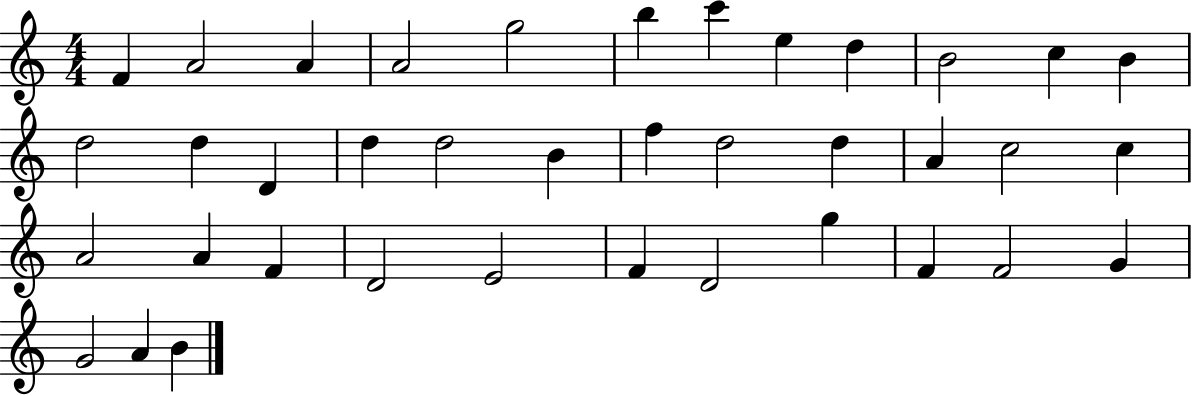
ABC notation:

X:1
T:
M:4/4
L:1/8
K:C
F2 A4 A2 | A4 g4 | b2 c'2 e2 d2 | B4 c2 B2 |
d4 d2 D2 | d2 d4 B2 | f2 d4 d2 | A2 c4 c2 |
A4 A2 F2 | D4 E4 | F2 D4 g2 | F2 F4 G2 |
G4 A2 B2 |]